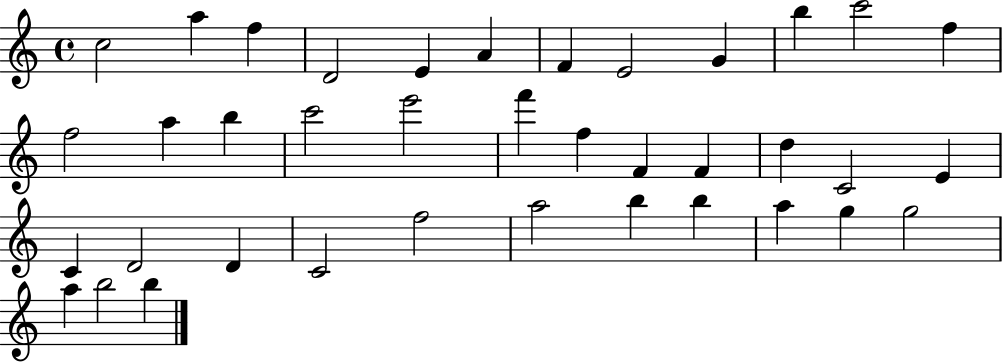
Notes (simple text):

C5/h A5/q F5/q D4/h E4/q A4/q F4/q E4/h G4/q B5/q C6/h F5/q F5/h A5/q B5/q C6/h E6/h F6/q F5/q F4/q F4/q D5/q C4/h E4/q C4/q D4/h D4/q C4/h F5/h A5/h B5/q B5/q A5/q G5/q G5/h A5/q B5/h B5/q